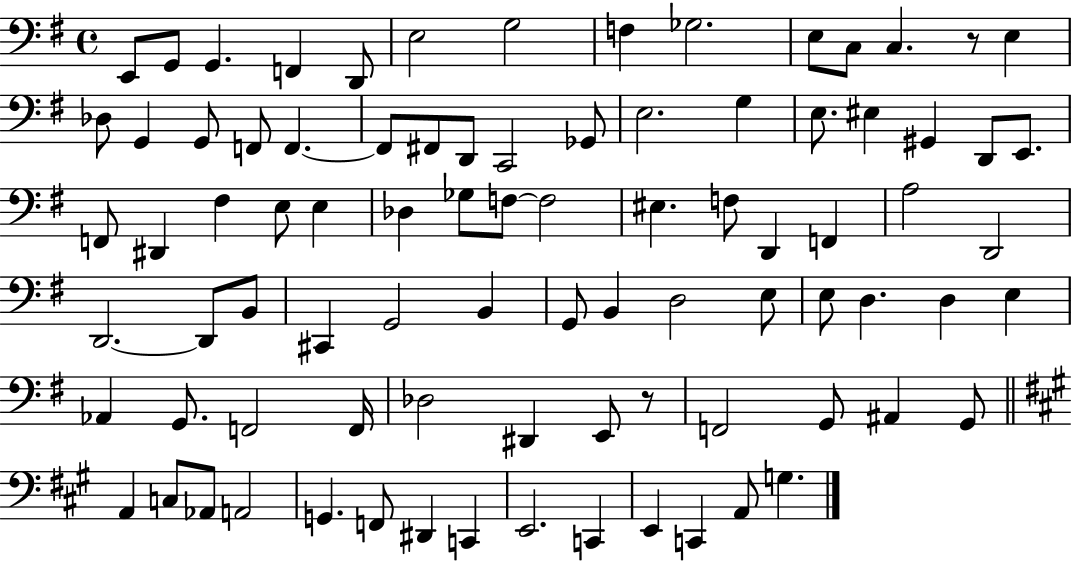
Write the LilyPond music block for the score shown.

{
  \clef bass
  \time 4/4
  \defaultTimeSignature
  \key g \major
  e,8 g,8 g,4. f,4 d,8 | e2 g2 | f4 ges2. | e8 c8 c4. r8 e4 | \break des8 g,4 g,8 f,8 f,4.~ | f,8 fis,8 d,8 c,2 ges,8 | e2. g4 | e8. eis4 gis,4 d,8 e,8. | \break f,8 dis,4 fis4 e8 e4 | des4 ges8 f8~ f2 | eis4. f8 d,4 f,4 | a2 d,2 | \break d,2.~ d,8 b,8 | cis,4 g,2 b,4 | g,8 b,4 d2 e8 | e8 d4. d4 e4 | \break aes,4 g,8. f,2 f,16 | des2 dis,4 e,8 r8 | f,2 g,8 ais,4 g,8 | \bar "||" \break \key a \major a,4 c8 aes,8 a,2 | g,4. f,8 dis,4 c,4 | e,2. c,4 | e,4 c,4 a,8 g4. | \break \bar "|."
}